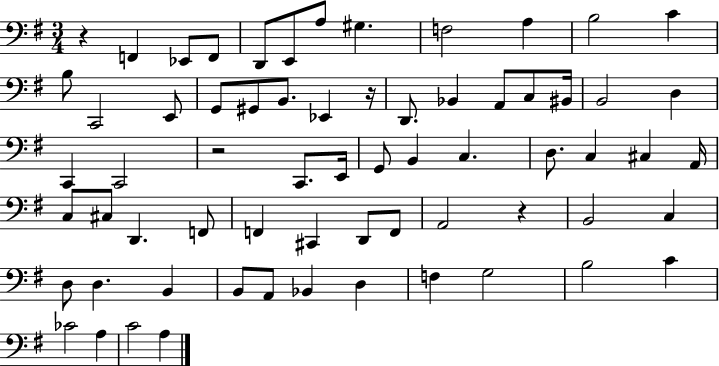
R/q F2/q Eb2/e F2/e D2/e E2/e A3/e G#3/q. F3/h A3/q B3/h C4/q B3/e C2/h E2/e G2/e G#2/e B2/e. Eb2/q R/s D2/e. Bb2/q A2/e C3/e B#2/s B2/h D3/q C2/q C2/h R/h C2/e. E2/s G2/e B2/q C3/q. D3/e. C3/q C#3/q A2/s C3/e C#3/e D2/q. F2/e F2/q C#2/q D2/e F2/e A2/h R/q B2/h C3/q D3/e D3/q. B2/q B2/e A2/e Bb2/q D3/q F3/q G3/h B3/h C4/q Cb4/h A3/q C4/h A3/q